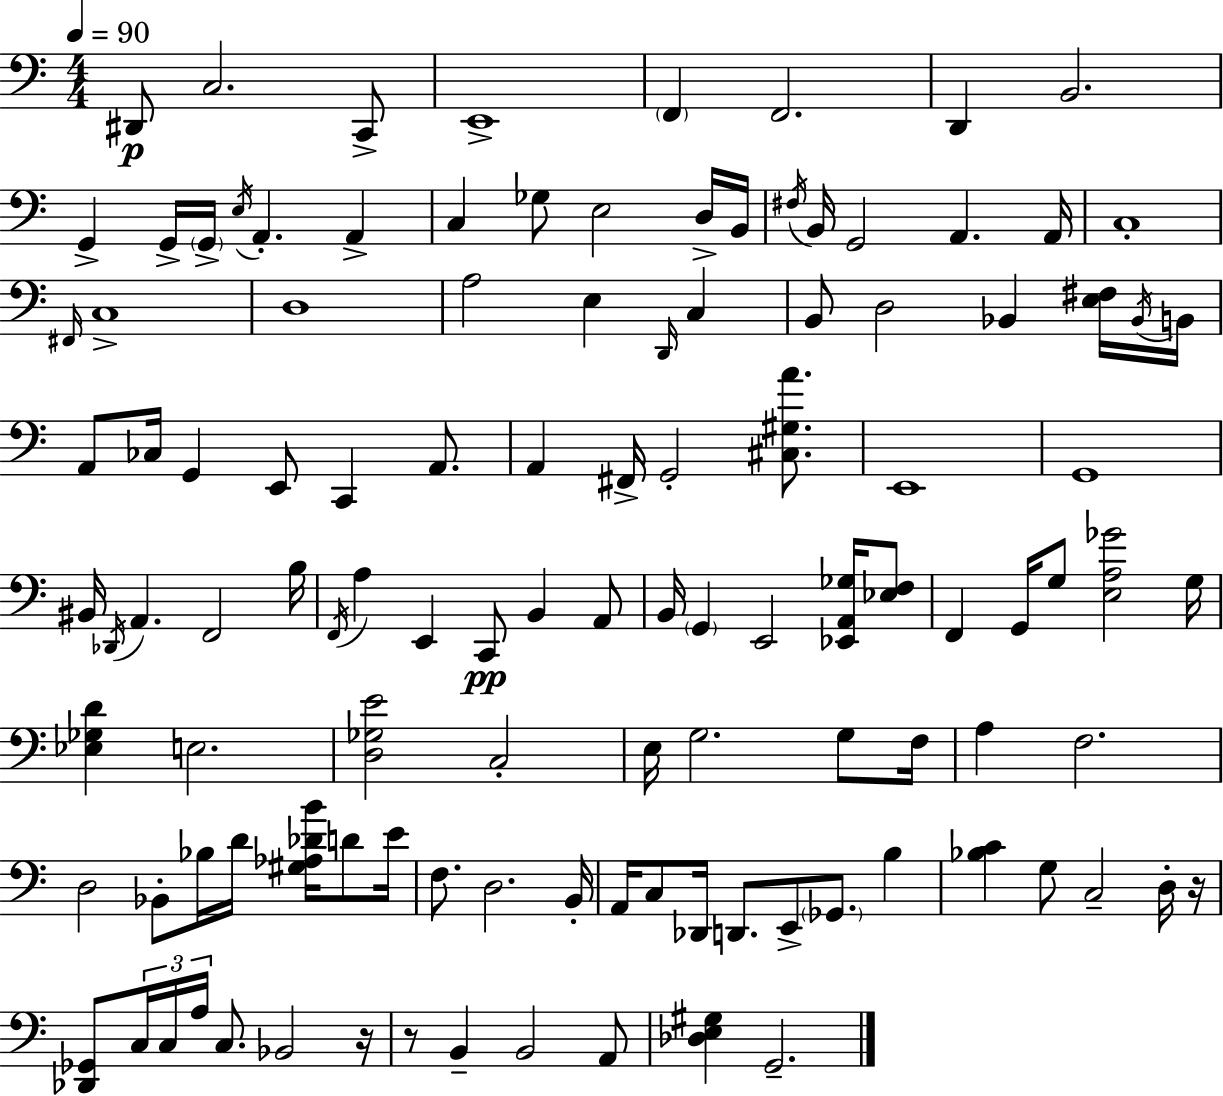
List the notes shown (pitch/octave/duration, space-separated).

D#2/e C3/h. C2/e E2/w F2/q F2/h. D2/q B2/h. G2/q G2/s G2/s {E3/s} A2/q. A2/q C3/q Gb3/e E3/h D3/s B2/s {F#3/s} B2/s G2/h A2/q. A2/s C3/w {F#2/s} C3/w D3/w A3/h E3/q {D2/s} C3/q B2/e D3/h Bb2/q [E3,F#3]/s {Bb2/s} B2/s A2/e Cb3/s G2/q E2/e C2/q A2/e. A2/q F#2/s G2/h [C#3,G#3,A4]/e. E2/w G2/w B#2/s {Db2/s} A2/q. F2/h B3/s {F2/s} A3/q E2/q C2/e B2/q A2/e B2/s G2/q E2/h [Eb2,A2,Gb3]/s [Eb3,F3]/e F2/q G2/s G3/e [E3,A3,Gb4]/h G3/s [Eb3,Gb3,D4]/q E3/h. [D3,Gb3,E4]/h C3/h E3/s G3/h. G3/e F3/s A3/q F3/h. D3/h Bb2/e Bb3/s D4/s [G#3,Ab3,Db4,B4]/s D4/e E4/s F3/e. D3/h. B2/s A2/s C3/e Db2/s D2/e. E2/e Gb2/e. B3/q [Bb3,C4]/q G3/e C3/h D3/s R/s [Db2,Gb2]/e 3(C3/s C3/s A3/s) C3/e. Bb2/h R/s R/e B2/q B2/h A2/e [Db3,E3,G#3]/q G2/h.